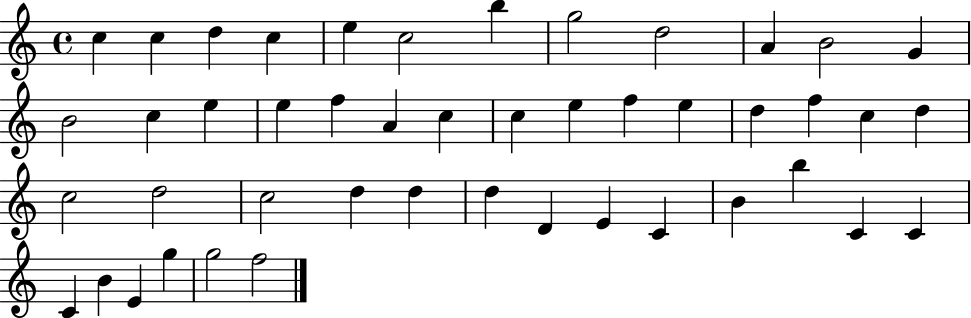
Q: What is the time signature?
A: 4/4